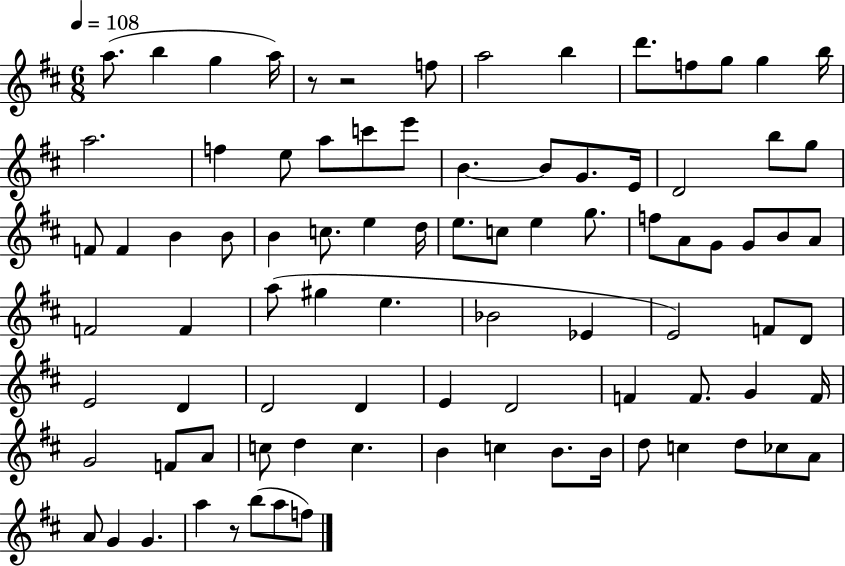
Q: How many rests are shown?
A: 3